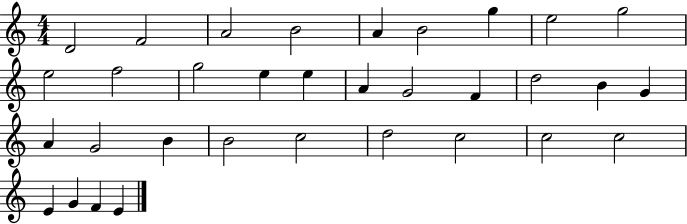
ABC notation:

X:1
T:
M:4/4
L:1/8
K:C
D4 F4 | A4 B4 | A2 B4 g2 | e4 g4 |
e4 f4 | g4 e2 e2 | A2 G4 F2 | d4 B2 G2 |
A2 G4 B2 | B4 c4 | d4 c4 | c4 c4 |
E2 G2 F2 E2 |]